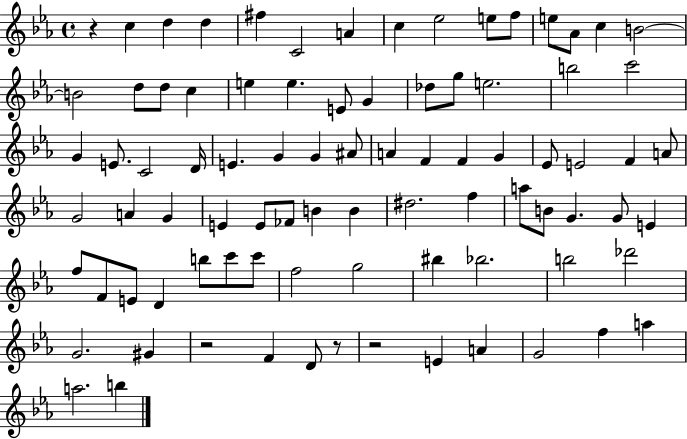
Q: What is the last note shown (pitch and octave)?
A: B5